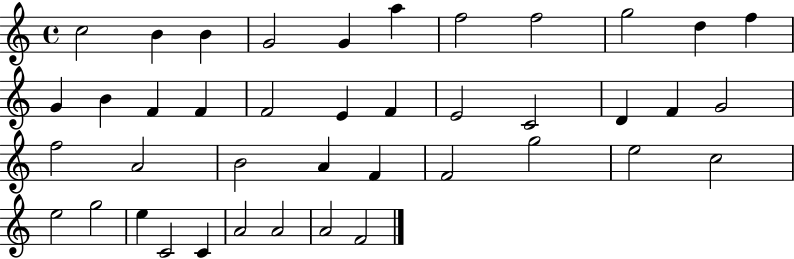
{
  \clef treble
  \time 4/4
  \defaultTimeSignature
  \key c \major
  c''2 b'4 b'4 | g'2 g'4 a''4 | f''2 f''2 | g''2 d''4 f''4 | \break g'4 b'4 f'4 f'4 | f'2 e'4 f'4 | e'2 c'2 | d'4 f'4 g'2 | \break f''2 a'2 | b'2 a'4 f'4 | f'2 g''2 | e''2 c''2 | \break e''2 g''2 | e''4 c'2 c'4 | a'2 a'2 | a'2 f'2 | \break \bar "|."
}